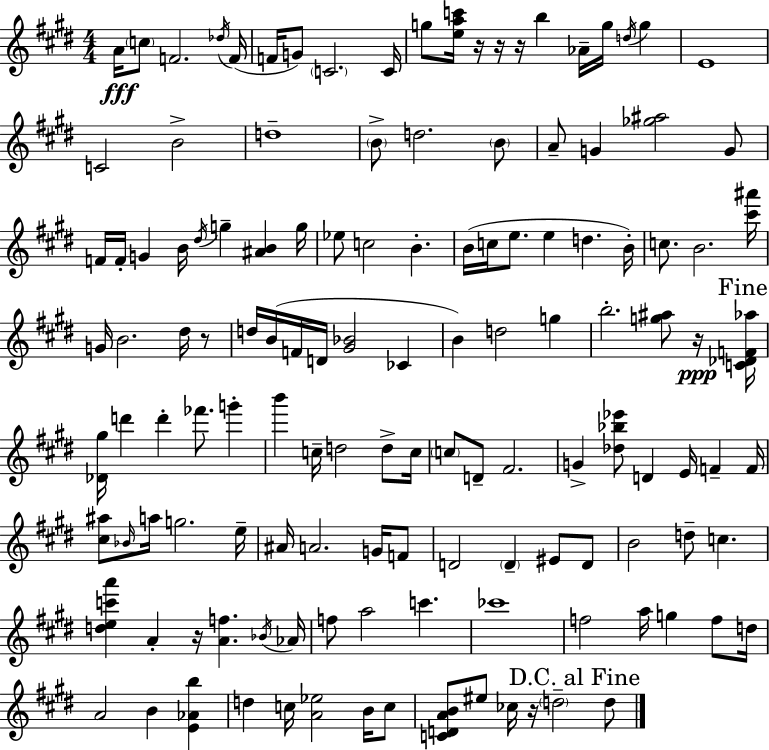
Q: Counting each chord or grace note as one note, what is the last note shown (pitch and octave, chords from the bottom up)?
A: D5